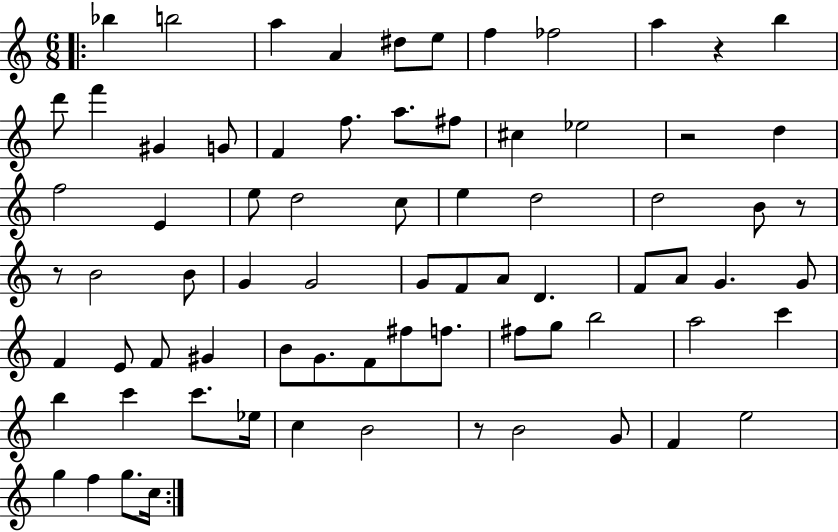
X:1
T:
M:6/8
L:1/8
K:C
|: _b2 =b4 | a2 A2 ^d e | f2 _f4 | a2 z2 b2 |
d' f'2 ^G2 =G | F2 f3/2 a3/2 ^f | ^c2 _e4 | z4 d2 |
f4 E2 | e d4 c | e2 d4 | d4 B z |
z B4 B | G2 G4 | G F A D3 | F A G3 G |
F2 E F ^G2 | B G3/2 F ^f =f3/2 | ^f g b4 | a4 c'2 |
b2 c'2 c'3/2 _e/2 | c2 B4 | z B4 G | F2 e4 |
g2 f2 g3/2 c/2 :|